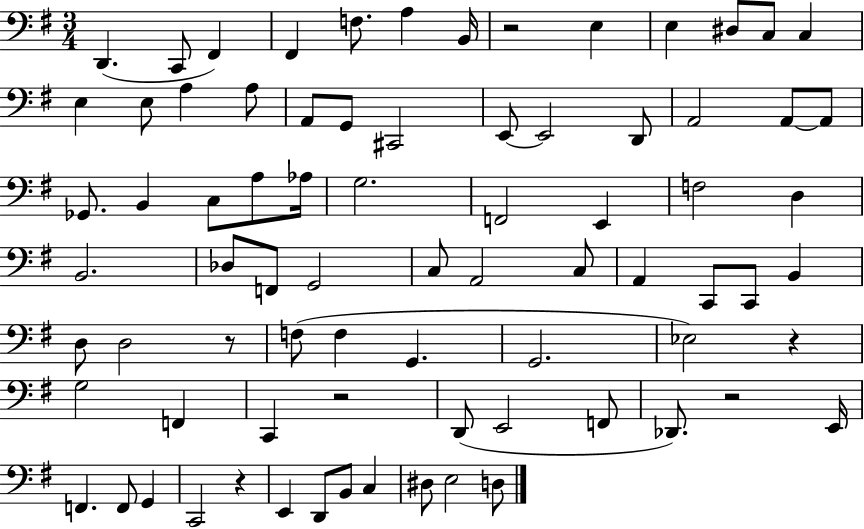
D2/q. C2/e F#2/q F#2/q F3/e. A3/q B2/s R/h E3/q E3/q D#3/e C3/e C3/q E3/q E3/e A3/q A3/e A2/e G2/e C#2/h E2/e E2/h D2/e A2/h A2/e A2/e Gb2/e. B2/q C3/e A3/e Ab3/s G3/h. F2/h E2/q F3/h D3/q B2/h. Db3/e F2/e G2/h C3/e A2/h C3/e A2/q C2/e C2/e B2/q D3/e D3/h R/e F3/e F3/q G2/q. G2/h. Eb3/h R/q G3/h F2/q C2/q R/h D2/e E2/h F2/e Db2/e. R/h E2/s F2/q. F2/e G2/q C2/h R/q E2/q D2/e B2/e C3/q D#3/e E3/h D3/e